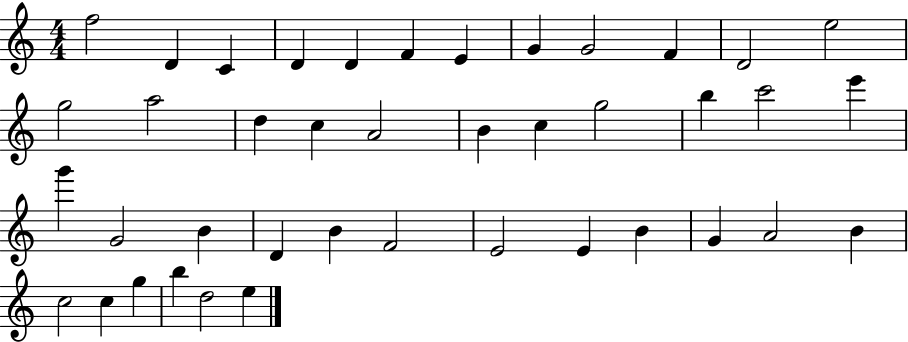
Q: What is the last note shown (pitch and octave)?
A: E5